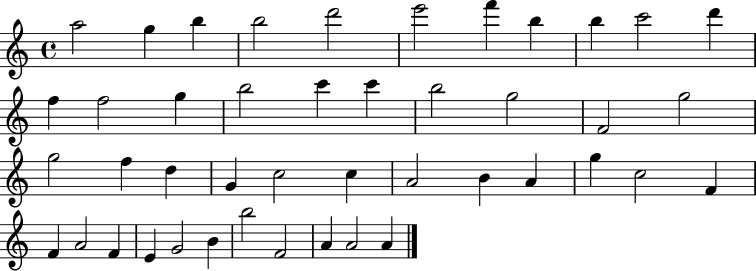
A5/h G5/q B5/q B5/h D6/h E6/h F6/q B5/q B5/q C6/h D6/q F5/q F5/h G5/q B5/h C6/q C6/q B5/h G5/h F4/h G5/h G5/h F5/q D5/q G4/q C5/h C5/q A4/h B4/q A4/q G5/q C5/h F4/q F4/q A4/h F4/q E4/q G4/h B4/q B5/h F4/h A4/q A4/h A4/q